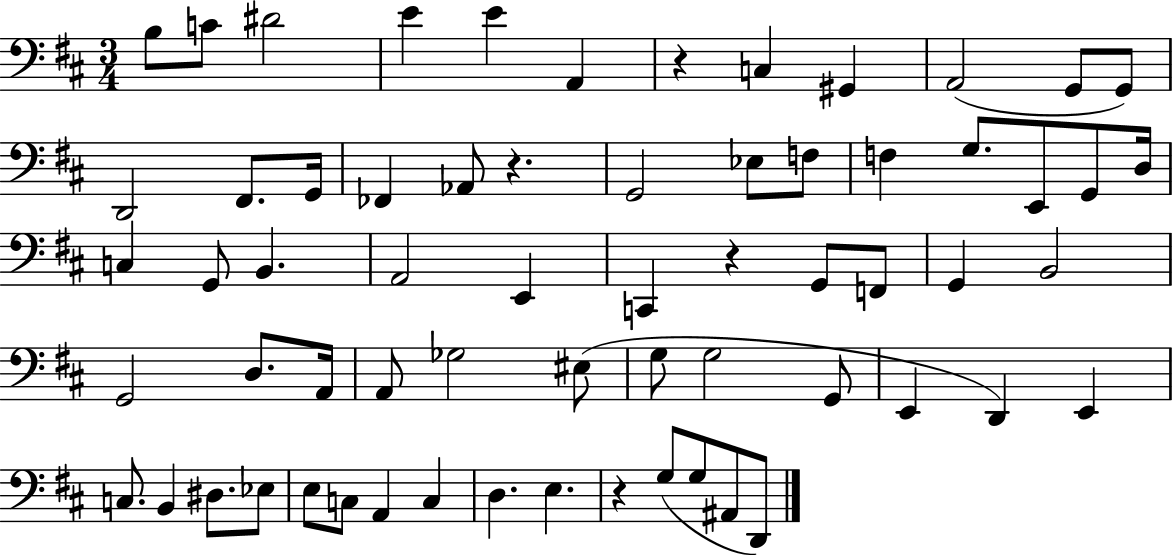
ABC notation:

X:1
T:
M:3/4
L:1/8
K:D clef=bass
B, =C ^D4 | E2 E2 A,,2 | z2 =C,2 ^G,,2 | (A,,4 G,, G,,) |
D,,4 F,,3/2 G,,/2 | _F,,2 _A,, z3 | G,,4 _E, =F, | =F,2 G,3/2 E,, G,, D,/2 |
=C,2 G,, B,,3 | A,,4 E,,2 | =C,,2 z2 G,, =F,, | G,,2 B,,4 |
G,,4 D,3/2 A,,/2 | A,, _G,4 (^E, | G, G,4 G,, | E,,2 D,,2) E,,2 |
=C,3/2 B,,2 ^D,3/2 _E, | E, =C, A,,2 =C,2 | D,3 E,3 | z2 (G, G, ^A,, D,,) |]